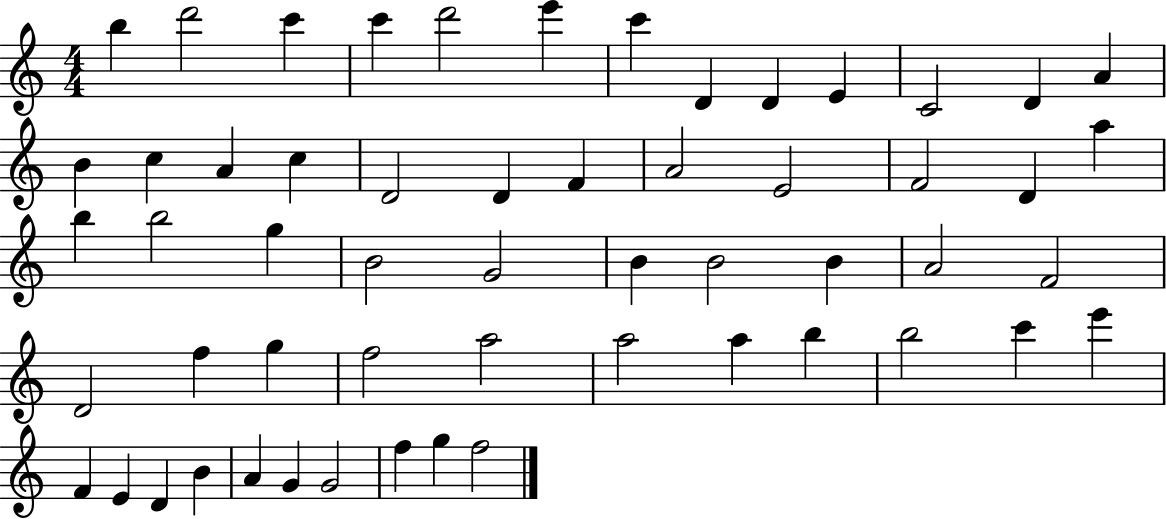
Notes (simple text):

B5/q D6/h C6/q C6/q D6/h E6/q C6/q D4/q D4/q E4/q C4/h D4/q A4/q B4/q C5/q A4/q C5/q D4/h D4/q F4/q A4/h E4/h F4/h D4/q A5/q B5/q B5/h G5/q B4/h G4/h B4/q B4/h B4/q A4/h F4/h D4/h F5/q G5/q F5/h A5/h A5/h A5/q B5/q B5/h C6/q E6/q F4/q E4/q D4/q B4/q A4/q G4/q G4/h F5/q G5/q F5/h